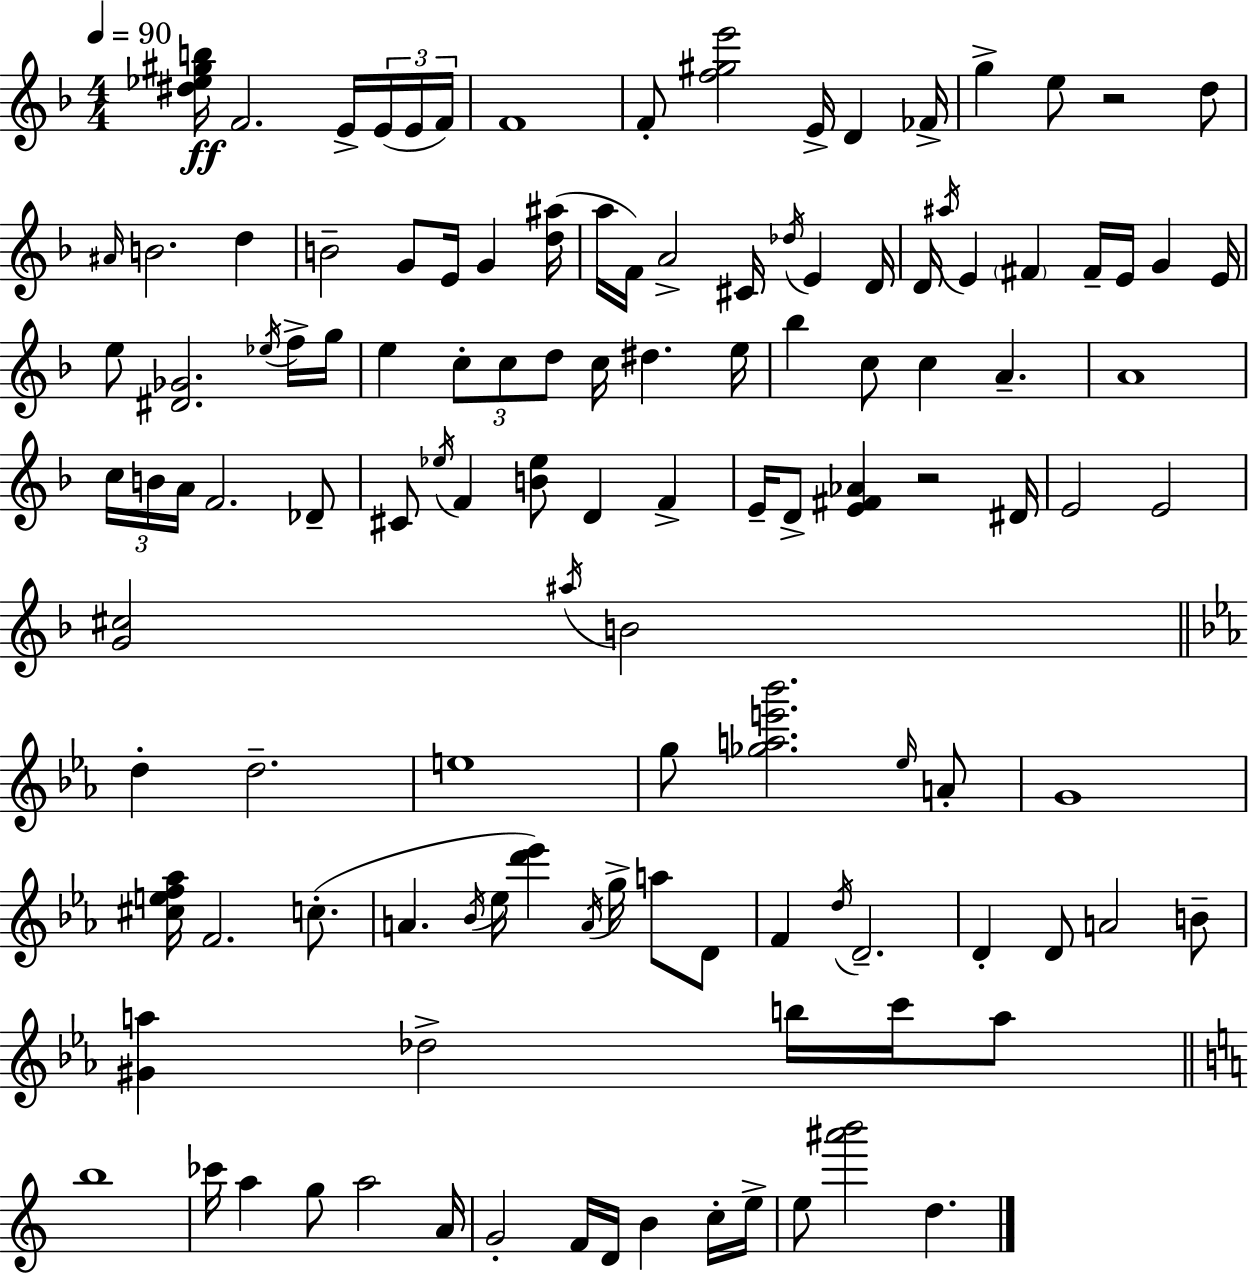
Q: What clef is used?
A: treble